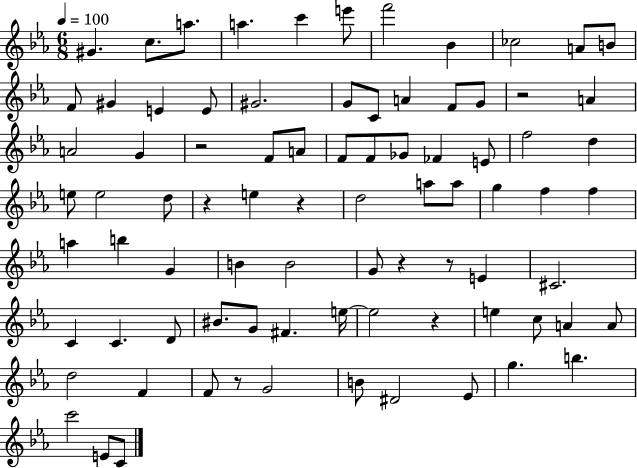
G#4/q. C5/e. A5/e. A5/q. C6/q E6/e F6/h Bb4/q Cb5/h A4/e B4/e F4/e G#4/q E4/q E4/e G#4/h. G4/e C4/e A4/q F4/e G4/e R/h A4/q A4/h G4/q R/h F4/e A4/e F4/e F4/e Gb4/e Fb4/q E4/e F5/h D5/q E5/e E5/h D5/e R/q E5/q R/q D5/h A5/e A5/e G5/q F5/q F5/q A5/q B5/q G4/q B4/q B4/h G4/e R/q R/e E4/q C#4/h. C4/q C4/q. D4/e B#4/e. G4/e F#4/q. E5/s E5/h R/q E5/q C5/e A4/q A4/e D5/h F4/q F4/e R/e G4/h B4/e D#4/h Eb4/e G5/q. B5/q. C6/h E4/e C4/e